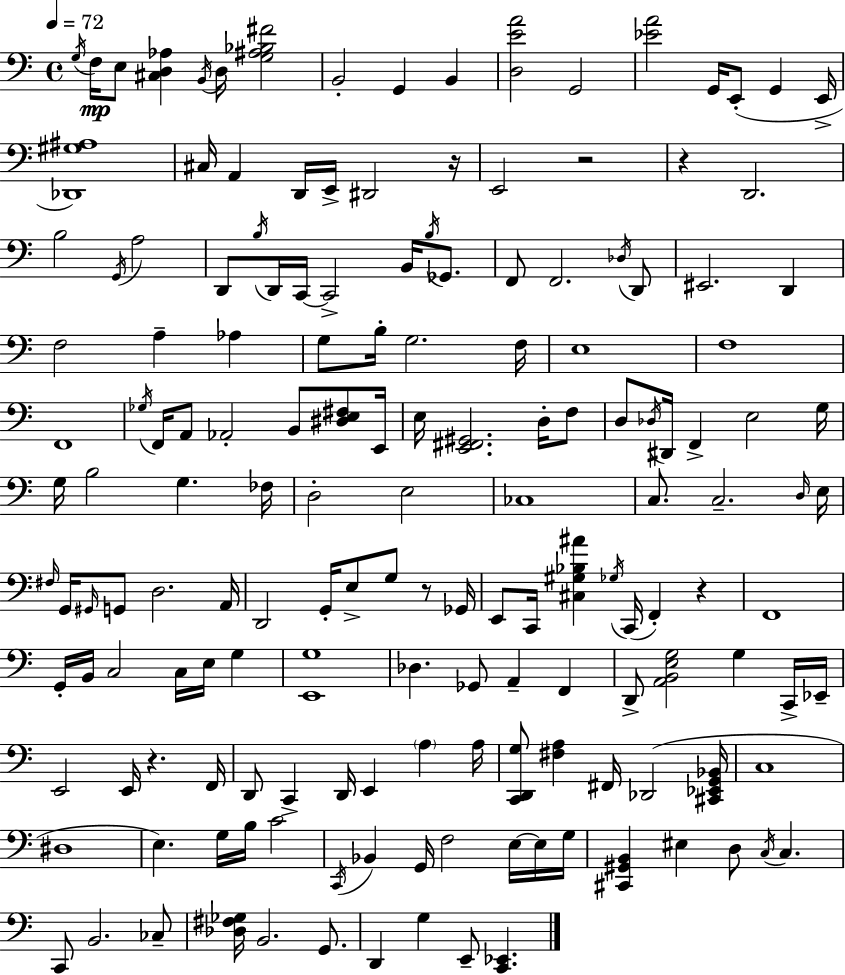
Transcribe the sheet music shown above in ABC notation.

X:1
T:
M:C
L:1/8
Q:1/4=72
K:C clef=bass
{/G,/2} !mp!F,/2 E, [^C,D,_A,]2 {/B,,/2} D,/2 [G,^A,_B,^F]4 | .B,,4 G,,2 B,,2 | [D,EA]4 G,,4 | [_EA]4 G,,/2 (.=E,, G,,2 !accent!=E,,/2 |
[_D,,^G,^A,]8) | ^C,/2 A,,2 D,,/2 !accent!E,,/2 ^D,,4 z/2 | E,,4 z4 | z2 D,,6 |
B,4 {/G,,/2} A,4 | D,, {/B,/2} D,,/2 C,,/2- !accent!C,,4 B,,/2 {/B,/2} _G,,3/2 | F,, F,,6 {/_D,/2} =D,, | ^E,,6 D,,2 |
F,4 !tenuto!A,2 _A,2 | G, .B,/2 G,6 F,/2 | E,8 | F,8 |
F,,8 | {/_G,/2} F,,/2 A,, ._A,,4 B,, [^D,E,^F,] E,,/2 | E,/2 [E,,^F,,^G,,]6 .D,/2 =F, | D, {/_D,/2} ^D,,/2 !accent!F,,2 E,4 G,/2 |
G,/2 B,4 G,3 _F,/2 | .D,4 E,4 | _C,8 | C,3/2 !tenuto!C,6 {D,/2} E,/2 |
{^F,/2} G,,/2 {^G,,/2} =G,, D,6 A,,/2 | D,,4 .G,,/2 !accent!E, G, z _G,,/2 | E,, C,,/2 [^C,^G,_B,^A]2 {/_G,/2} (=C,,/2 .F,,2) z2 | F,,8 |
.G,,/2 B,,/2 C,4 C,/2 E,/2 G,2 | [E,,G,]8 | _D,3 _G,, !tenuto!A,,2 F,,2 | !accent!D,, [A,,B,,E,G,]4 G,2 !accent!C,,/2 !tenuto!_E,,/2 |
E,,4 E,,/2 z3 F,,/2 | D,, !accent!C,,2 D,,/2 E,,2 A,2 A,/2 | [C,,D,,G,] [^F,A,]2 ^F,,/2 (_D,,4 [^C,,_E,,G,,_B,,]/2 | C,8 |
^D,8 | E,3) G,/2 B,/2 C4 | {/C,,/2} _B,,2 G,,/2 F,4 E,/2- E,/2 G,/2 | [^C,,^G,,B,,]2 ^E,2 D, {/=C,/2} =C,3 |
C,, B,,6 !tenuto!_C, | [_D,^F,_G,]/2 B,,6 =G,,3/2 | D,,2 G,2 !tenuto!E,, [C,,_E,,]3 |]